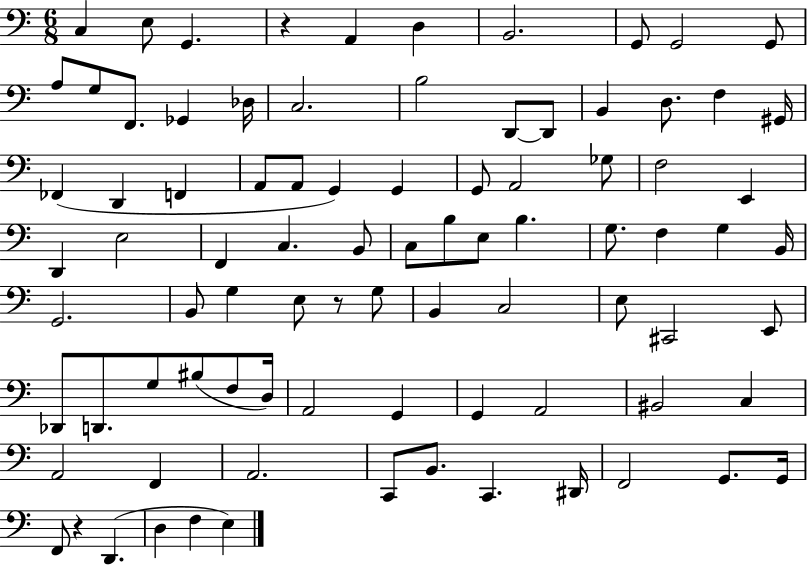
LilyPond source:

{
  \clef bass
  \numericTimeSignature
  \time 6/8
  \key c \major
  c4 e8 g,4. | r4 a,4 d4 | b,2. | g,8 g,2 g,8 | \break a8 g8 f,8. ges,4 des16 | c2. | b2 d,8~ d,8 | b,4 d8. f4 gis,16 | \break fes,4( d,4 f,4 | a,8 a,8 g,4) g,4 | g,8 a,2 ges8 | f2 e,4 | \break d,4 e2 | f,4 c4. b,8 | c8 b8 e8 b4. | g8. f4 g4 b,16 | \break g,2. | b,8 g4 e8 r8 g8 | b,4 c2 | e8 cis,2 e,8 | \break des,8 d,8. g8 bis8( f8 d16) | a,2 g,4 | g,4 a,2 | bis,2 c4 | \break a,2 f,4 | a,2. | c,8 b,8. c,4. dis,16 | f,2 g,8. g,16 | \break f,8 r4 d,4.( | d4 f4 e4) | \bar "|."
}